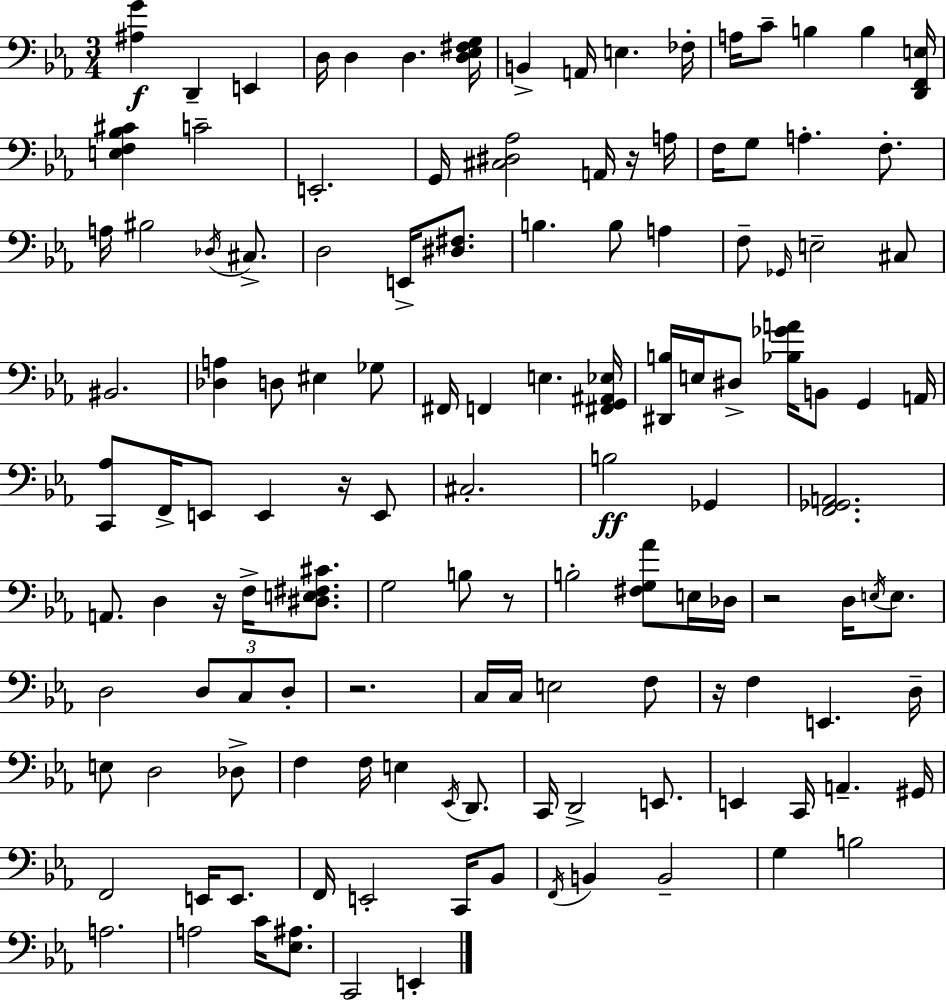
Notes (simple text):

[A#3,G4]/q D2/q E2/q D3/s D3/q D3/q. [D3,Eb3,F#3,G3]/s B2/q A2/s E3/q. Fb3/s A3/s C4/e B3/q B3/q [D2,F2,E3]/s [E3,F3,Bb3,C#4]/q C4/h E2/h. G2/s [C#3,D#3,Ab3]/h A2/s R/s A3/s F3/s G3/e A3/q. F3/e. A3/s B#3/h {Db3/s} C#3/e. D3/h E2/s [D#3,F#3]/e. B3/q. B3/e A3/q F3/e {Gb2/s} E3/h C#3/e B#2/h. [Db3,A3]/q D3/e E#3/q Gb3/e F#2/s F2/q E3/q. [F#2,G2,A#2,Eb3]/s [D#2,B3]/s E3/s D#3/e [Bb3,Gb4,A4]/s B2/e G2/q A2/s [C2,Ab3]/e F2/s E2/e E2/q R/s E2/e C#3/h. B3/h Gb2/q [F2,Gb2,A2]/h. A2/e. D3/q R/s F3/s [D#3,E3,F#3,C#4]/e. G3/h B3/e R/e B3/h [F#3,G3,Ab4]/e E3/s Db3/s R/h D3/s {E3/s} E3/e. D3/h 3(D3/e C3/e D3/e) R/h. C3/s C3/s E3/h F3/e R/s F3/q E2/q. D3/s E3/e D3/h Db3/e F3/q F3/s E3/q {Eb2/s} D2/e. C2/s D2/h E2/e. E2/q C2/s A2/q. G#2/s F2/h E2/s E2/e. F2/s E2/h C2/s Bb2/e {F2/s} B2/q B2/h G3/q B3/h A3/h. A3/h C4/s [Eb3,A#3]/e. C2/h E2/q